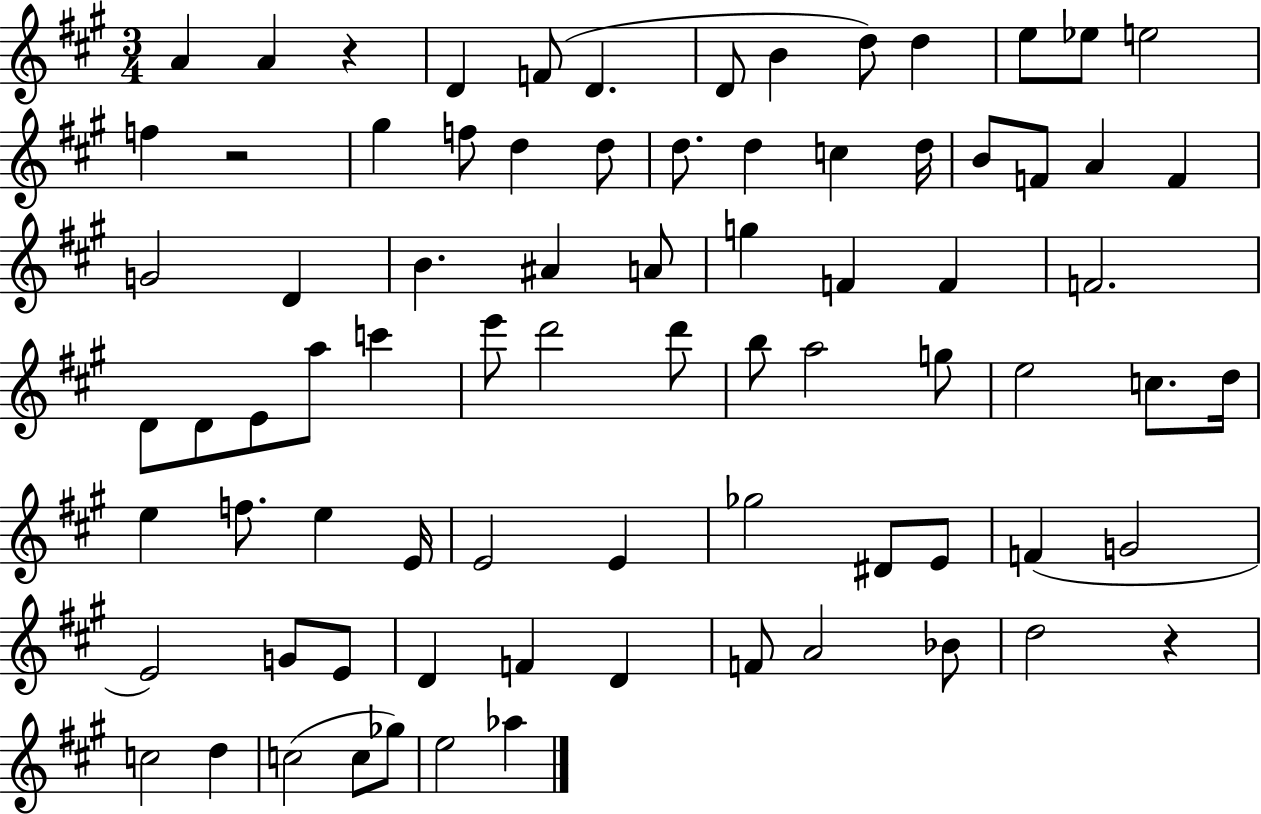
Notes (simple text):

A4/q A4/q R/q D4/q F4/e D4/q. D4/e B4/q D5/e D5/q E5/e Eb5/e E5/h F5/q R/h G#5/q F5/e D5/q D5/e D5/e. D5/q C5/q D5/s B4/e F4/e A4/q F4/q G4/h D4/q B4/q. A#4/q A4/e G5/q F4/q F4/q F4/h. D4/e D4/e E4/e A5/e C6/q E6/e D6/h D6/e B5/e A5/h G5/e E5/h C5/e. D5/s E5/q F5/e. E5/q E4/s E4/h E4/q Gb5/h D#4/e E4/e F4/q G4/h E4/h G4/e E4/e D4/q F4/q D4/q F4/e A4/h Bb4/e D5/h R/q C5/h D5/q C5/h C5/e Gb5/e E5/h Ab5/q